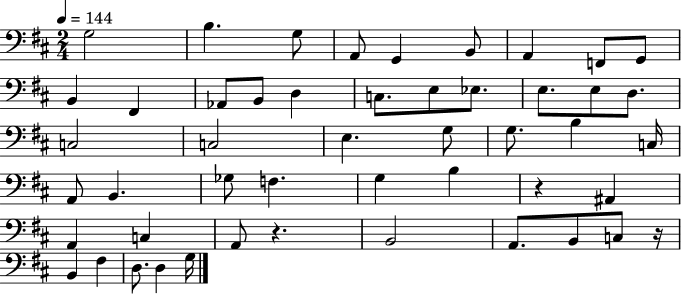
G3/h B3/q. G3/e A2/e G2/q B2/e A2/q F2/e G2/e B2/q F#2/q Ab2/e B2/e D3/q C3/e. E3/e Eb3/e. E3/e. E3/e D3/e. C3/h C3/h E3/q. G3/e G3/e. B3/q C3/s A2/e B2/q. Gb3/e F3/q. G3/q B3/q R/q A#2/q A2/q C3/q A2/e R/q. B2/h A2/e. B2/e C3/e R/s B2/q F#3/q D3/e. D3/q G3/s